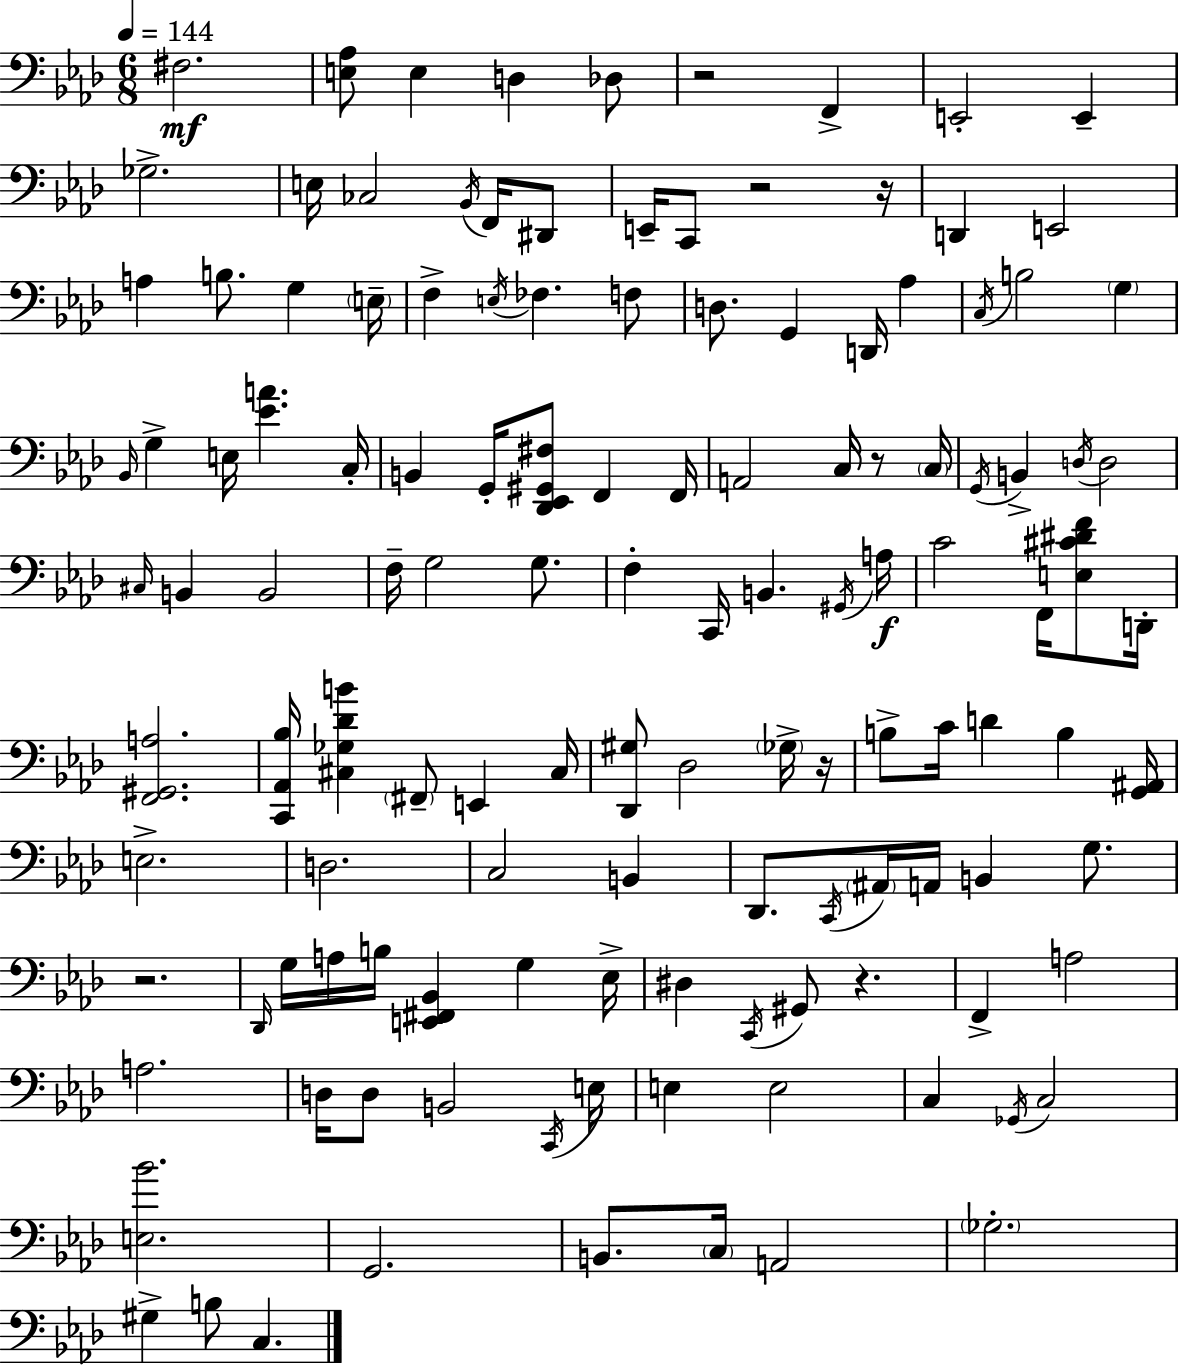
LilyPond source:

{
  \clef bass
  \numericTimeSignature
  \time 6/8
  \key f \minor
  \tempo 4 = 144
  fis2.\mf | <e aes>8 e4 d4 des8 | r2 f,4-> | e,2-. e,4-- | \break ges2.-> | e16 ces2 \acciaccatura { bes,16 } f,16 dis,8 | e,16-- c,8 r2 r16 | d,4 e,2 | \break a4 b8. g4 \parenthesize e16-- | f4-> \acciaccatura { e16 } fes4. f8 | d8. g,4 d,16 aes4 | \acciaccatura { c16 } b2 \parenthesize g4 | \break \grace { bes,16 } g4-> e16 <ees' a'>4. c16-. | b,4 g,16-. <des, ees, gis, fis>8 f,4 f,16 | a,2 c16 r8 \parenthesize c16 | \acciaccatura { g,16 } b,4-> \acciaccatura { d16 } d2 | \break \grace { cis16 } b,4 b,2 | f16-- g2 g8. | f4-. c,16 b,4. \acciaccatura { gis,16 } a16\f | c'2 f,16 <e cis' dis' f'>8 d,16-. | \break <f, gis, a>2. | <c, aes, bes>16 <cis ges des' b'>4 \parenthesize fis,8-- e,4 cis16 | <des, gis>8 des2 \parenthesize ges16-> r16 | b8-> c'16 d'4 b4 <g, ais,>16 | \break e2.-> | d2. | c2 b,4 | des,8. \acciaccatura { c,16 } \parenthesize ais,16 a,16 b,4 g8. | \break r2. | \grace { des,16 } g16 a16 b16 <e, fis, bes,>4 g4 ees16-> | dis4 \acciaccatura { c,16 } gis,8 r4. | f,4-> a2 | \break a2. | d16 d8 b,2 \acciaccatura { c,16 } e16 | e4 e2 | c4 \acciaccatura { ges,16 } c2 | \break <e bes'>2. | g,2. | b,8. \parenthesize c16 a,2 | \parenthesize ges2.-. | \break gis4-> b8 c4. | \bar "|."
}